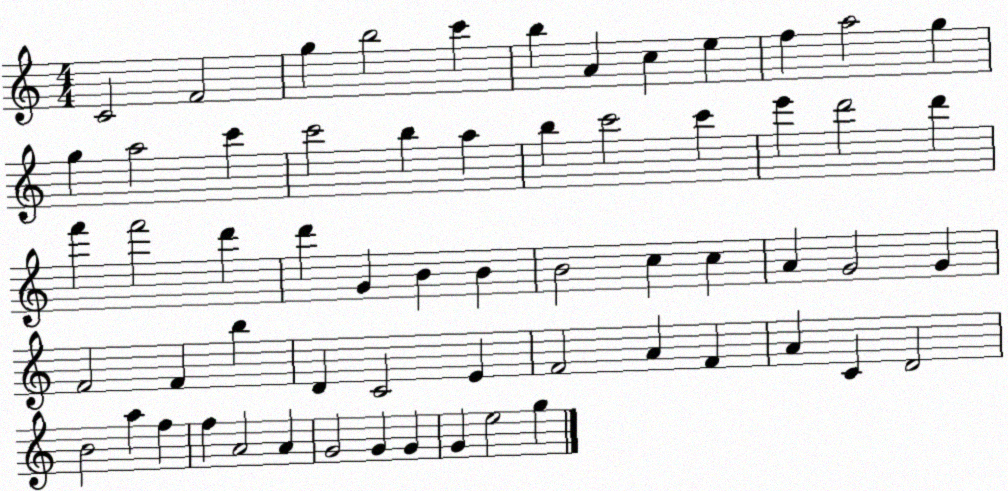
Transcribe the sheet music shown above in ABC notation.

X:1
T:
M:4/4
L:1/8
K:C
C4 F4 | g2 b4 c'2 | b2 A2 c2 e2 | f2 a4 g2 |
g2 a4 c'2 | c'4 b2 a2 | b2 c'4 c'2 | e'2 d'4 d'2 |
f'2 f'4 d'2 | d'2 G2 B2 B2 | B4 c2 c2 | A2 G4 G2 |
F4 F2 b2 | D2 C4 E2 | F4 A2 F2 | A2 C2 D4 |
B4 a2 f2 | f2 A4 A2 | G4 G2 G2 | G2 e4 g2 |]